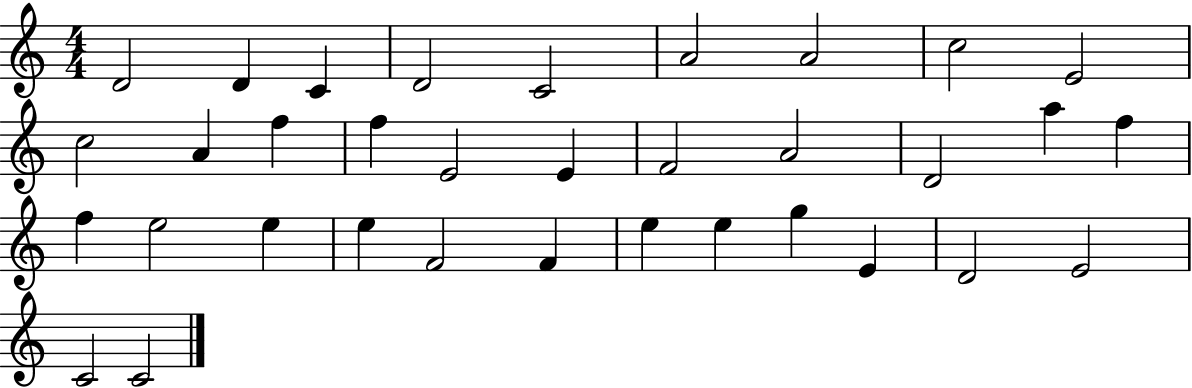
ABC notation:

X:1
T:
M:4/4
L:1/8
K:C
D4 D2 C2 | D4 C4 | A4 A4 | c4 E4 |
c4 A2 f2 | f2 E4 E2 | F4 A4 | D4 a2 f2 |
f2 e4 e2 | e2 F4 F2 | e2 e2 g2 E2 | D4 E4 |
C4 C4 |]